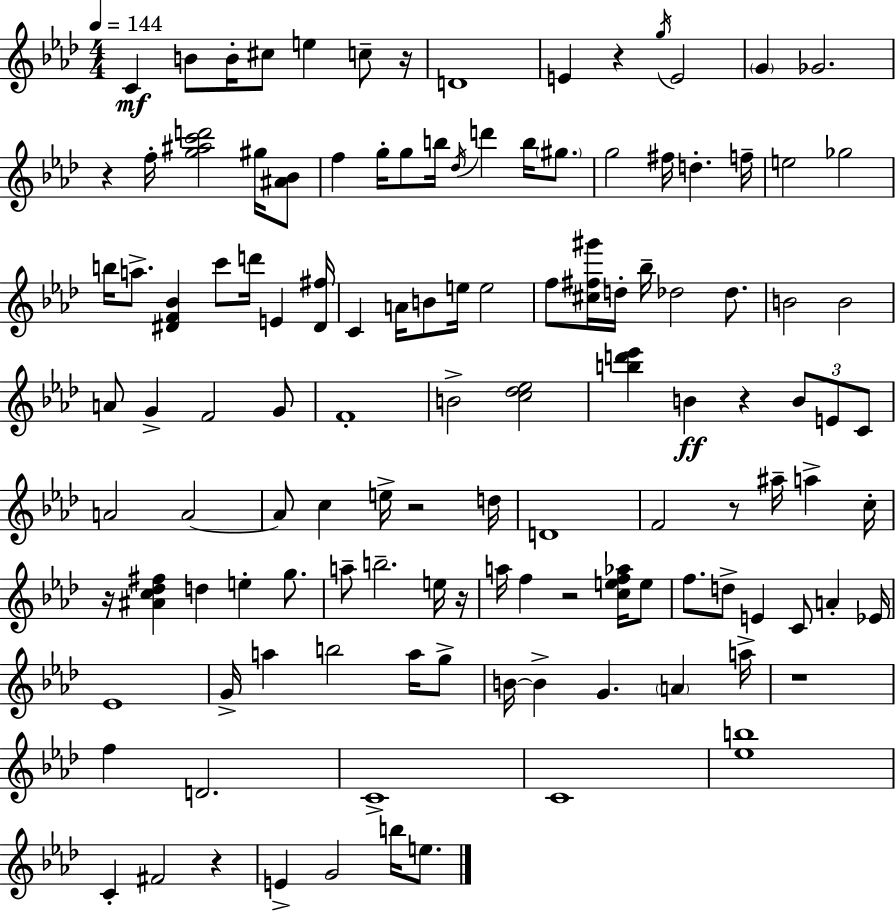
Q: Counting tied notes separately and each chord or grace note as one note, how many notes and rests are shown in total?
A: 123